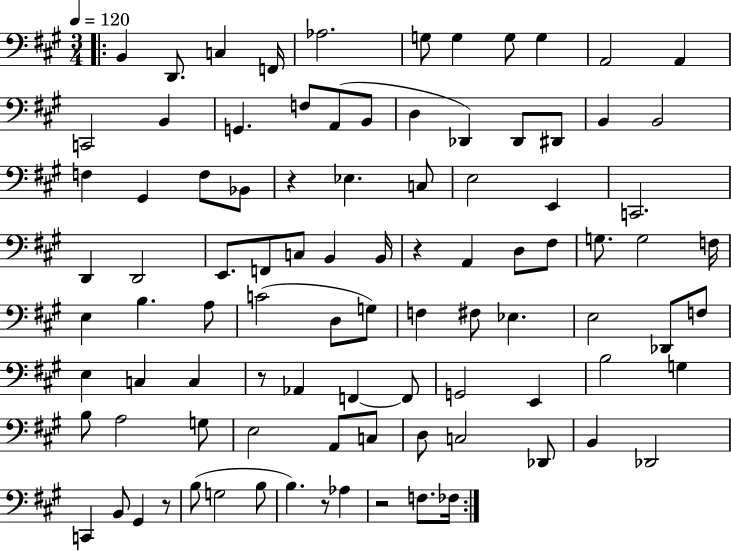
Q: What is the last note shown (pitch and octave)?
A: Fb3